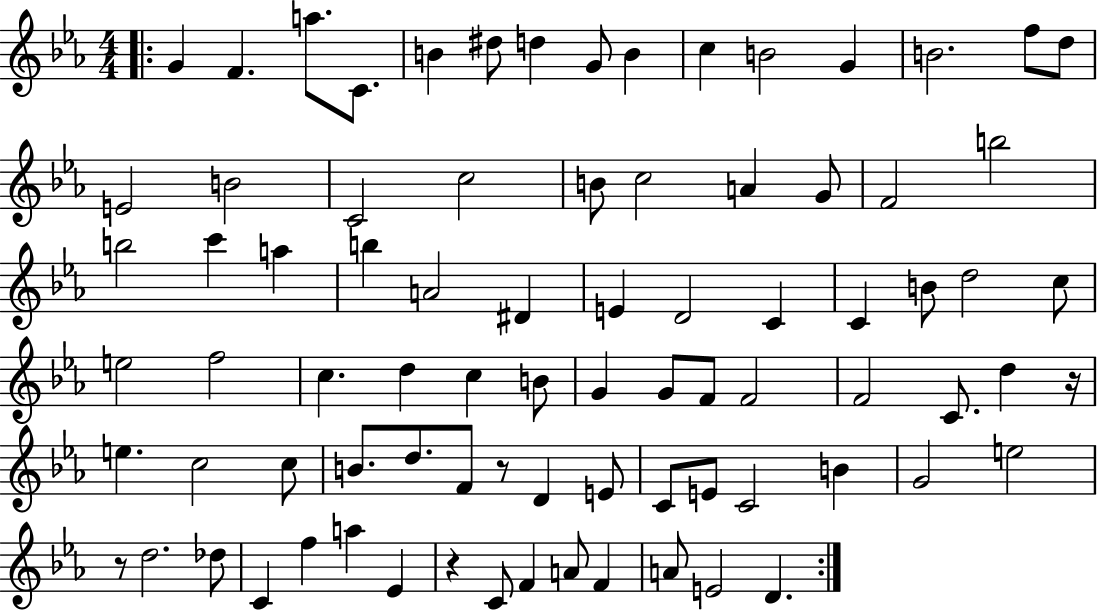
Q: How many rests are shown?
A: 4